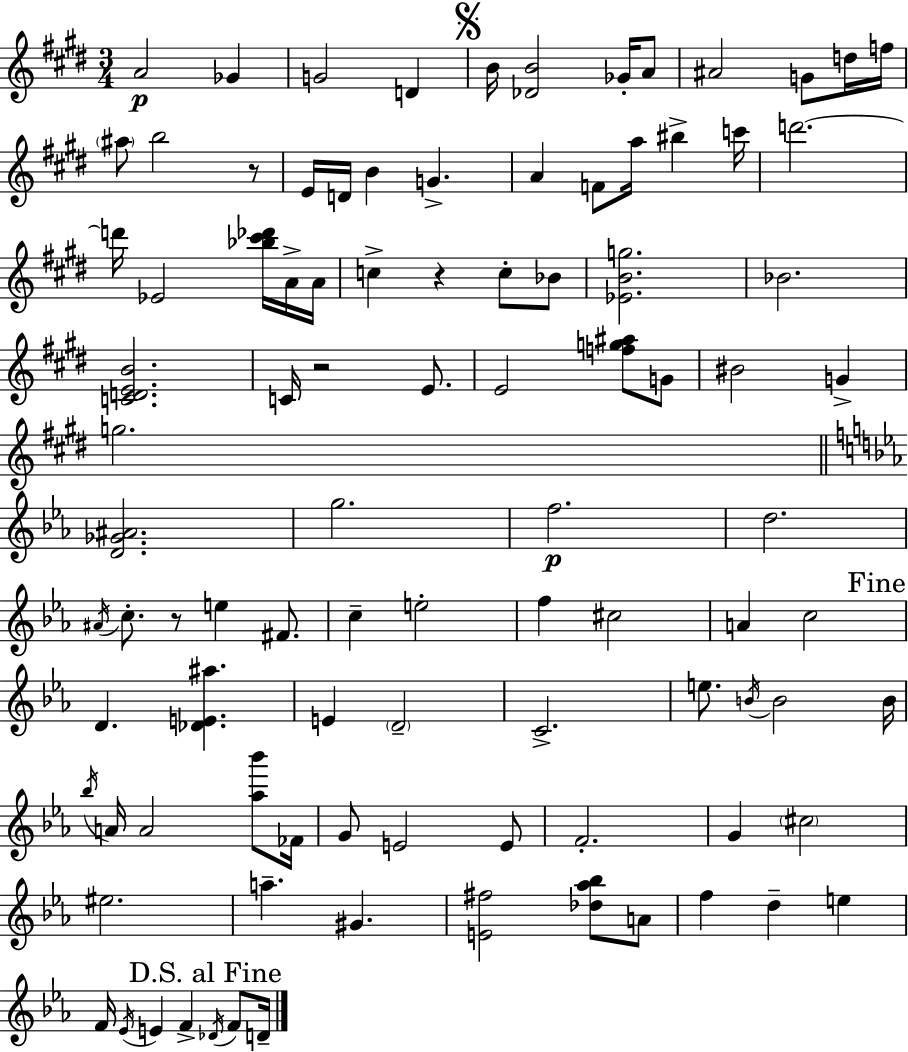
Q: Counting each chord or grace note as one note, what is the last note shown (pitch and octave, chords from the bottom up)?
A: D4